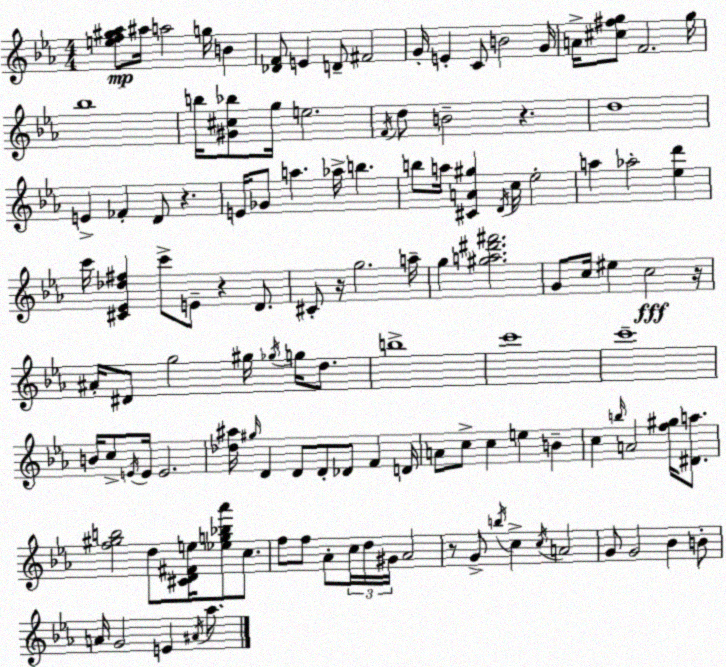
X:1
T:
M:4/4
L:1/8
K:Eb
!mp![=ef^ga] ^a/2 =a4 =g/2 =B2 | [_DF] =E2 !tenuto!=D ^F4 | .G/2 .=E2 C =B4 G/2 | !accent!=A/2 [^c^fg] =F6 g/2 |
b8 | =b/2 [^G^c_b] =g/2 =e6 | {/F/2} d !tenuto!=B4 z3 | d8 |
!accent!=E2 ._F2 D z3 | =E/2 _G =a3 !accent!_a/2 =b3 | =b =a/2 [^C=A^g]2 {/D/2} =c/2 .e4 | =a2 ._a4 [ed']2 |
c'/2 [^CE_d^f]2 !accent!=c' !tenuto!=E z2 =D3/2 | .^C z/2 g6 !tenuto!=a/2 | g2 [^g=a^d'^f']6 | G c/2 ^e2 !fff!c4 z/2 |
.^A/2 ^D g4 ^g/2 {/_g/2} =g/2 =d3/2 | !accent!=b8 | c'8 | !tenuto!c'8 |
=B/2 !accent!c {/=E/2} =E/2 =E6 | [_d^a]/2 {^g/2} =D2 =D .=D _D F2 =D/2 | =A !accent!c c2 =e2 !tenuto!=B2 | c2 {=b/2} =A4 [f^g]/2 [^D=a]3/2 |
[f^g=b]4 d [^CD^F=e]/2 [_e=g_ba'] =c3/2 | f f .A (3c/2 d/2 ^G/2 A4 | z !accent!G {/=b/2} !accent!c2 {/c/2} =A4 | G G4 B2 .=B |
=A/2 G4 =E2 {/^A/2} _a3/2 |]